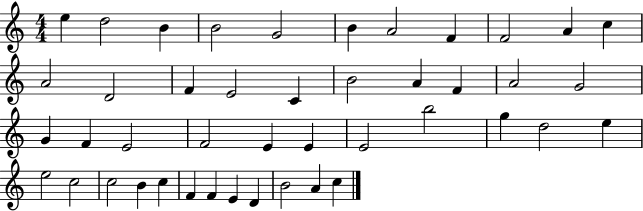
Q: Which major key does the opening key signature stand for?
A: C major